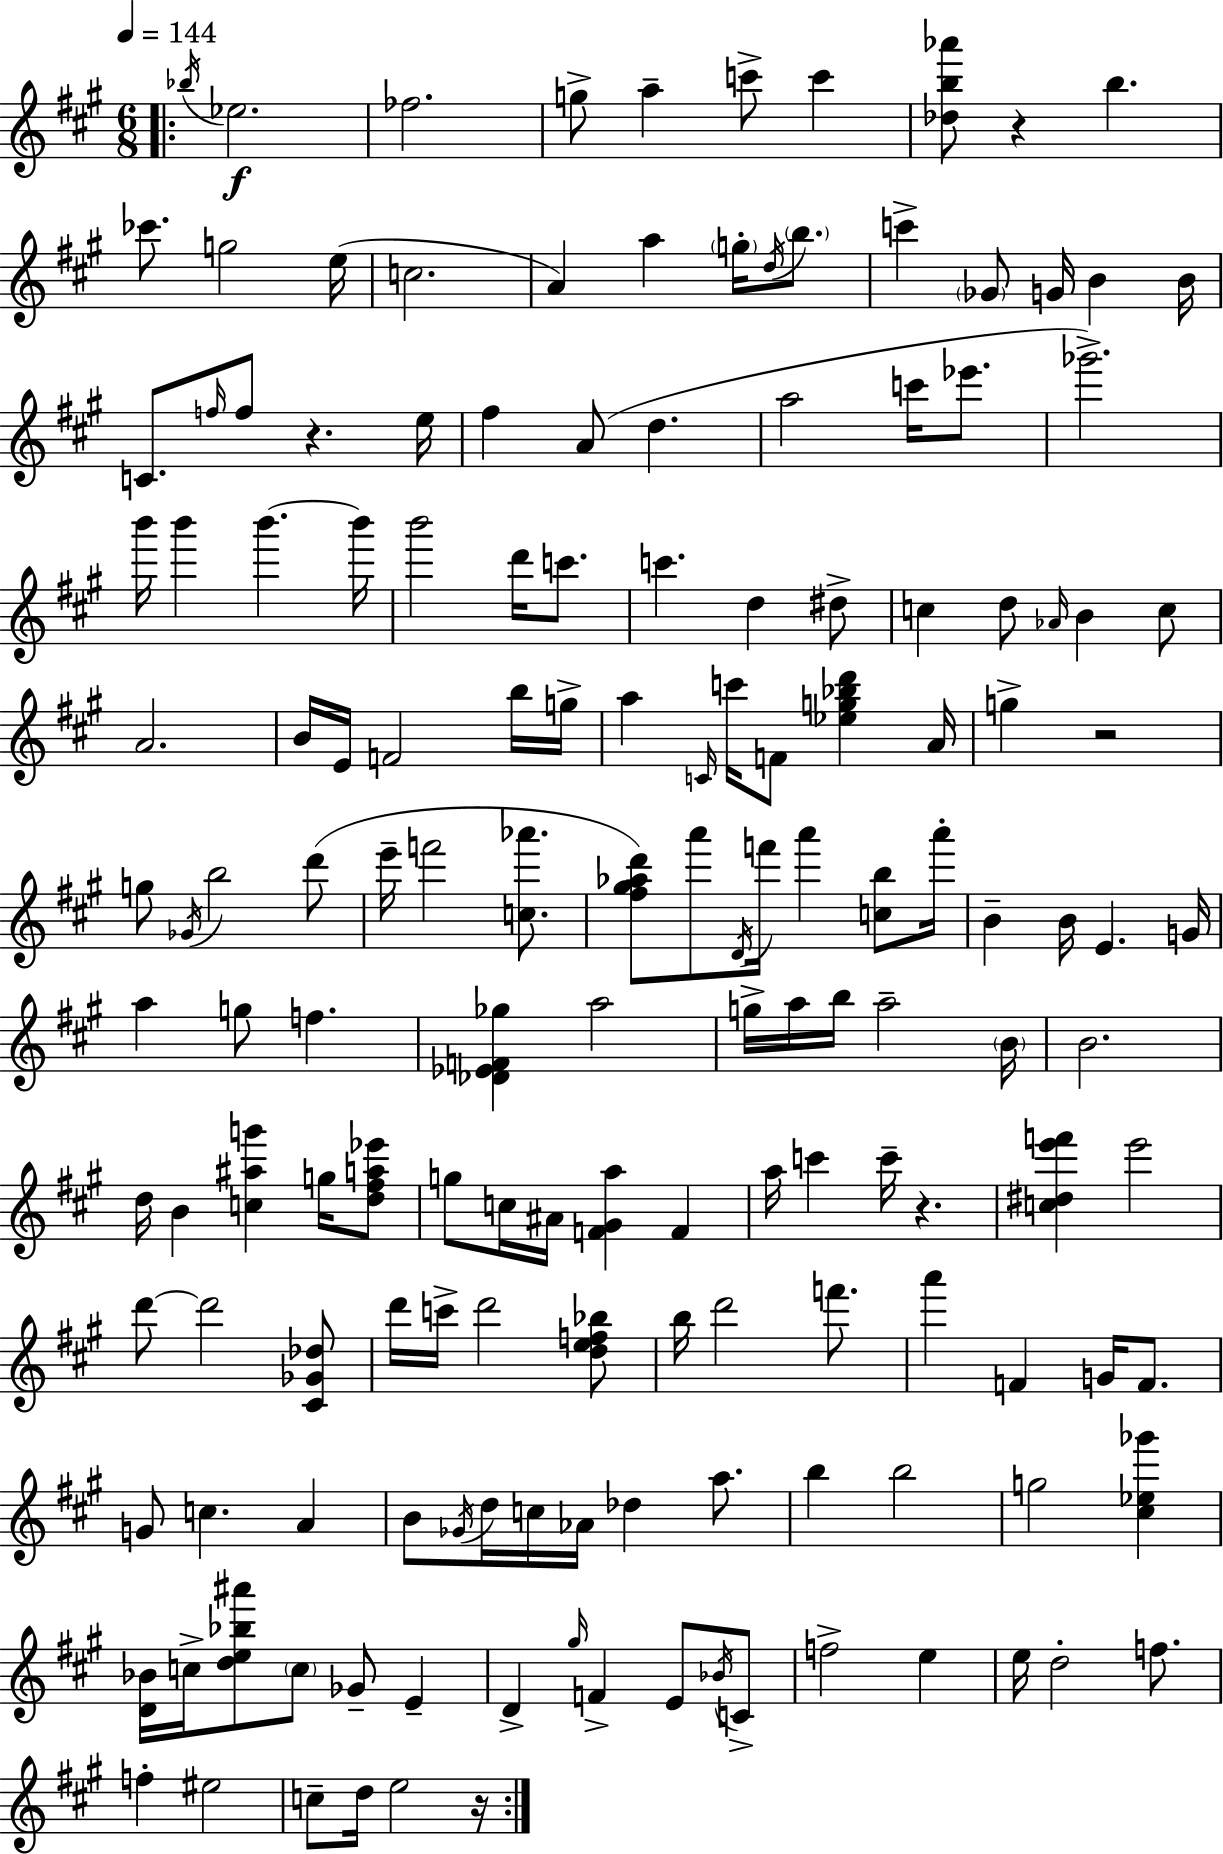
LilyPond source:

{
  \clef treble
  \numericTimeSignature
  \time 6/8
  \key a \major
  \tempo 4 = 144
  \repeat volta 2 { \bar ".|:" \acciaccatura { bes''16 }\f ees''2. | fes''2. | g''8-> a''4-- c'''8-> c'''4 | <des'' b'' aes'''>8 r4 b''4. | \break ces'''8. g''2 e''16( | c''2. | a'4) a''4 \parenthesize g''16-. \acciaccatura { d''16 } \parenthesize b''8. | c'''4-> \parenthesize ges'8 g'16 b'4 b'16 | \break c'8. \grace { f''16 } f''8 r4. e''16 | fis''4 a'8( d''4. | a''2 c'''16 ees'''8. | ges'''2.->) | \break b'''16 b'''4 b'''4.~ b'''16 | b'''2 d'''16 c'''8. | c'''4. d''4 dis''8-> | c''4 d''8 \grace { aes'16 } b'4 c''8 | \break a'2. | b'16 e'16 f'2 b''16 g''16-> | a''4 \grace { c'16 } c'''16 f'8 <ees'' g'' bes'' d'''>4 a'16 | g''4-> r2 | \break g''8 \acciaccatura { ges'16 } b''2 d'''8( | e'''16-- f'''2 <c'' aes'''>8. | <fis'' gis'' aes'' d'''>8) a'''8 \acciaccatura { d'16 } f'''16 a'''4 <c'' b''>8 a'''16-. | b'4-- b'16 e'4. g'16 | \break a''4 g''8 f''4. | <des' ees' f' ges''>4 a''2 | g''16-> a''16 b''16 a''2-- \parenthesize b'16 | b'2. | \break d''16 b'4 <c'' ais'' g'''>4 g''16 <d'' fis'' a'' ees'''>8 | g''8 c''16 ais'16 <f' gis' a''>4 f'4 | a''16 c'''4 c'''16-- r4. | <c'' dis'' e''' f'''>4 e'''2 | \break d'''8~ d'''2 <cis' ges' des''>8 | d'''16 c'''16-> d'''2 <d'' e'' f'' bes''>8 | b''16 d'''2 f'''8. | a'''4 f'4 g'16 f'8. | \break g'8 c''4. a'4 | b'8 \acciaccatura { ges'16 } d''16 c''16 aes'16 des''4 a''8. | b''4 b''2 | g''2 <cis'' ees'' ges'''>4 | \break <d' bes'>16 c''16-> <d'' e'' bes'' ais'''>8 \parenthesize c''8 ges'8-- e'4-- | d'4-> \grace { gis''16 } f'4-> e'8 \acciaccatura { bes'16 } c'8-> | f''2-> e''4 | e''16 d''2-. f''8. | \break f''4-. eis''2 | c''8-- d''16 e''2 r16 | }
}